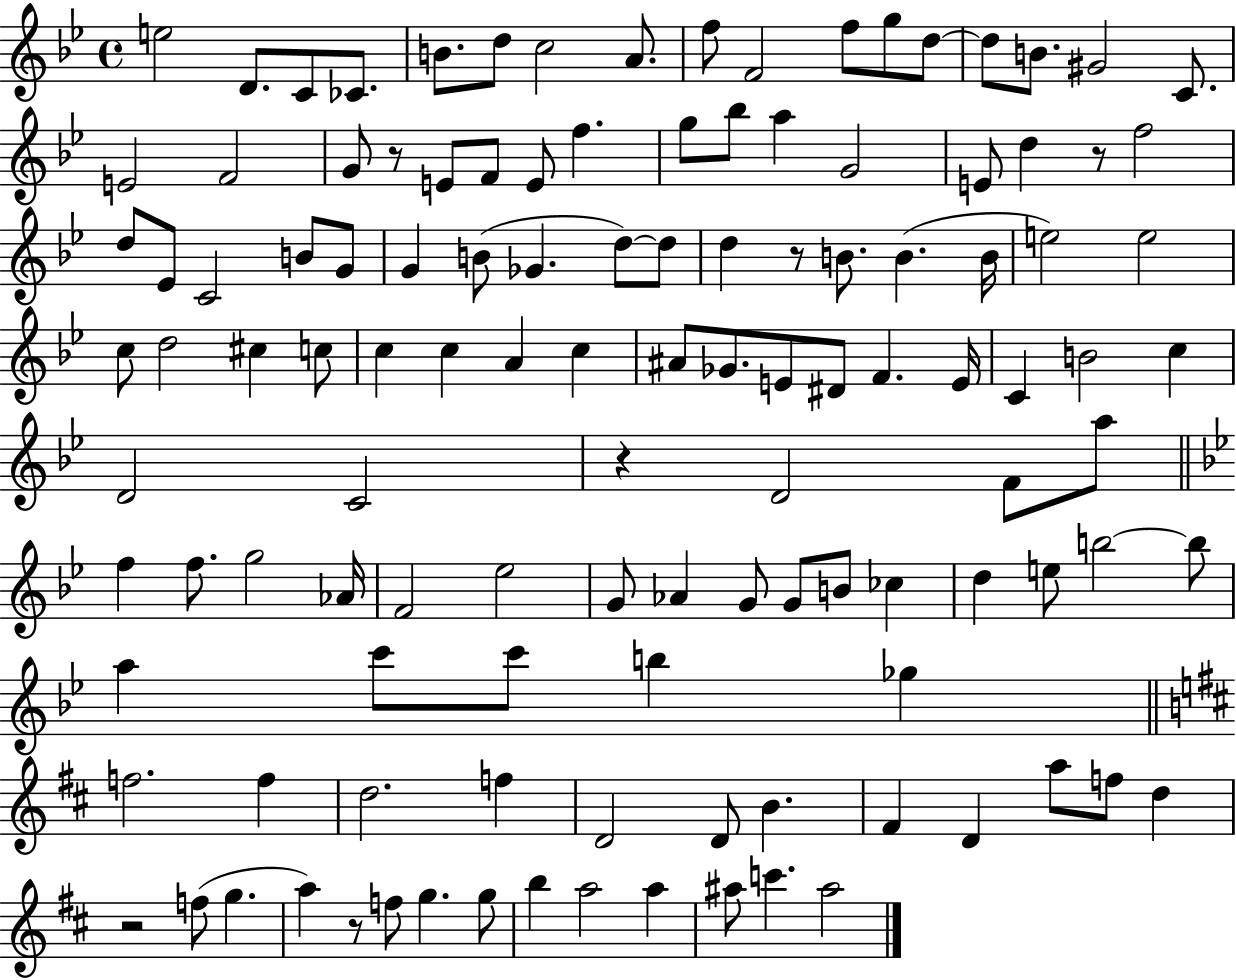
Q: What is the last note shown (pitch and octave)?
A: A#5